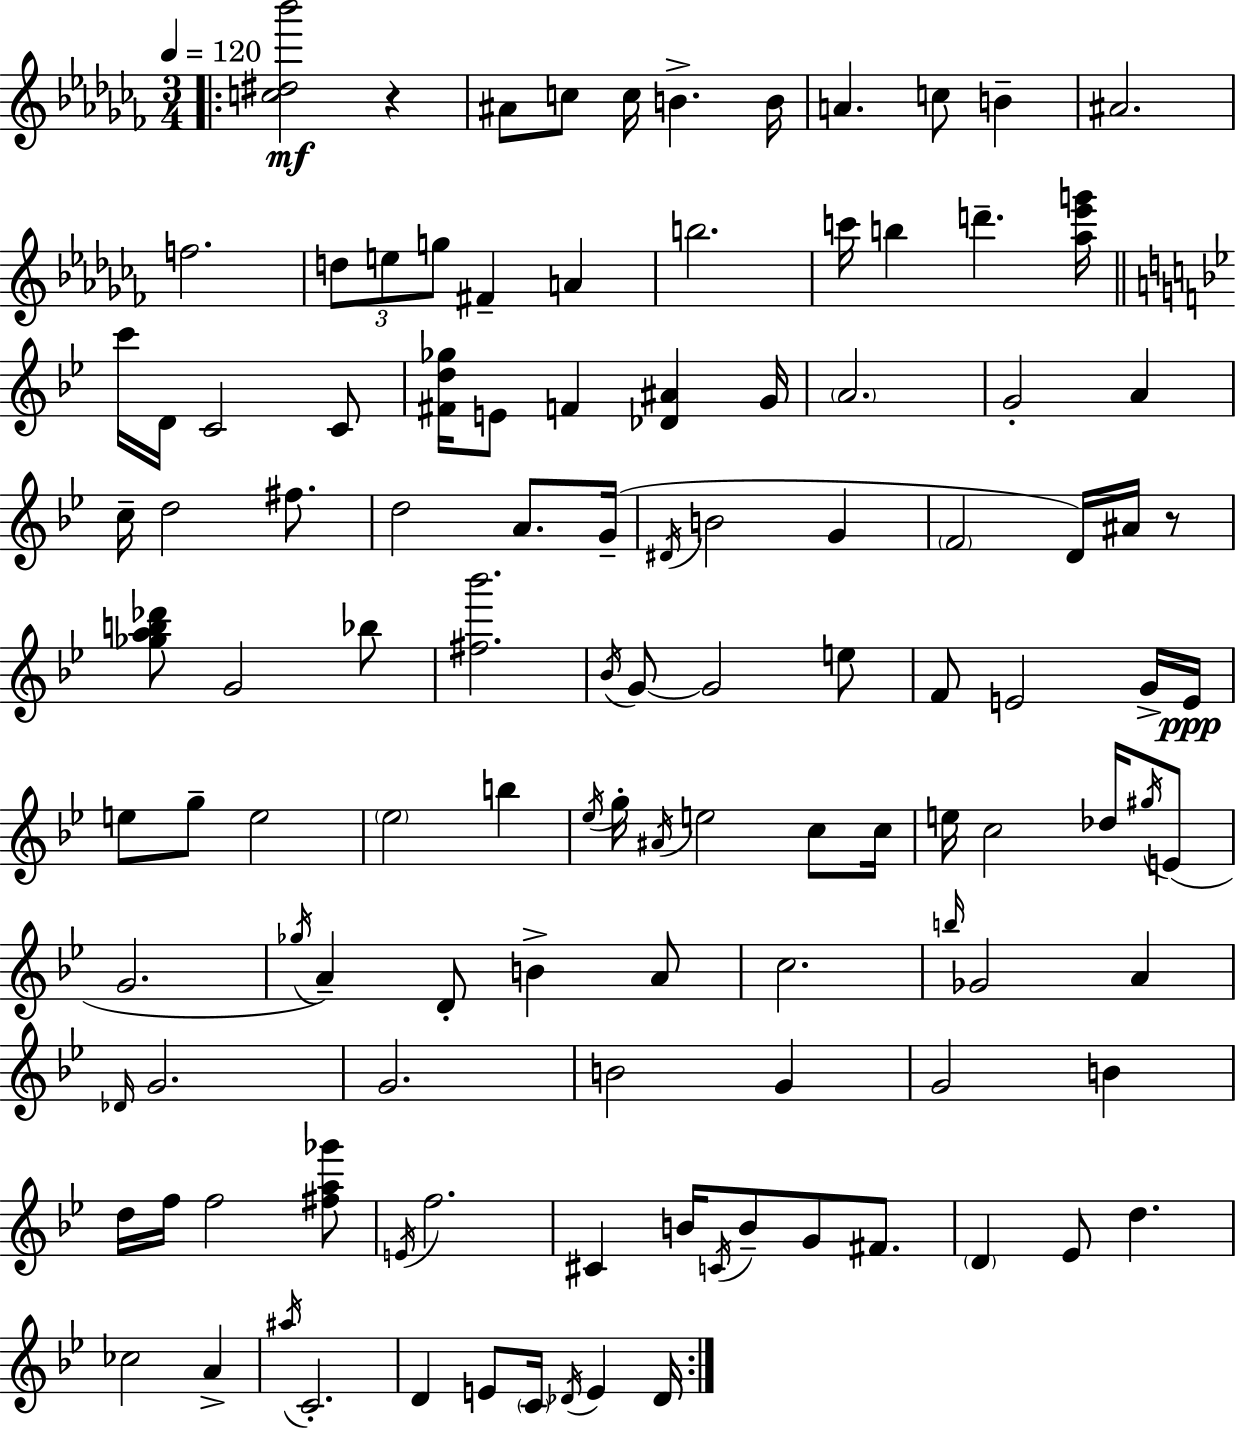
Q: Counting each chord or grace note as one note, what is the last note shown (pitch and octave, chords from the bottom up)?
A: Db4